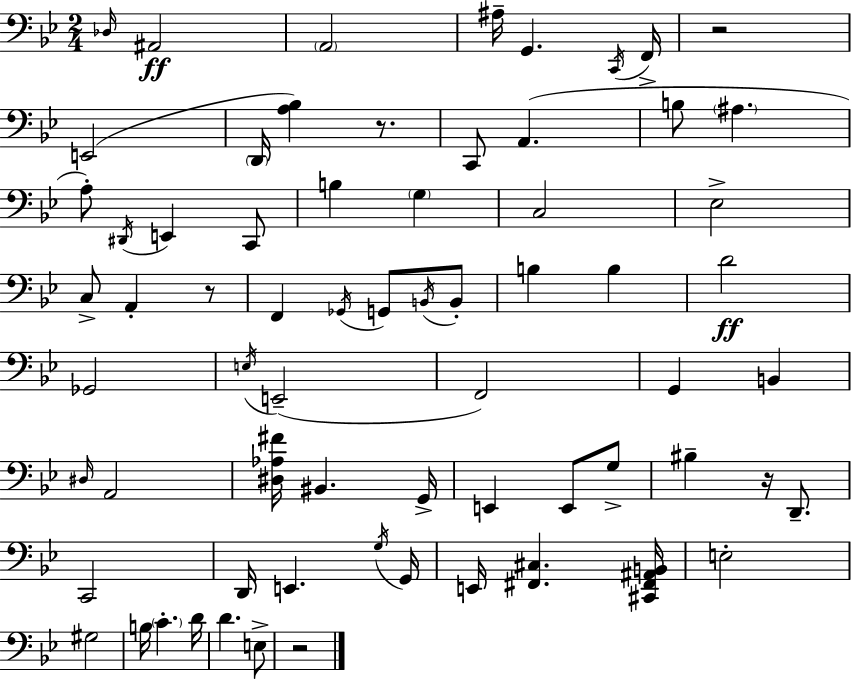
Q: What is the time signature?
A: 2/4